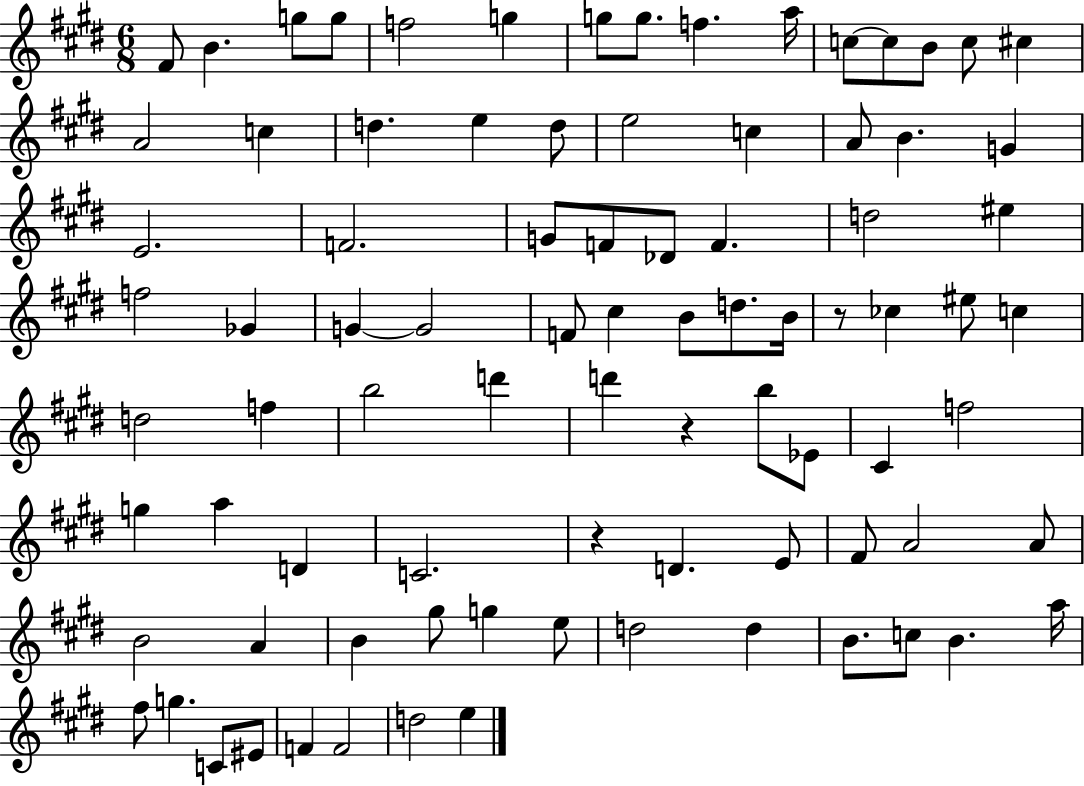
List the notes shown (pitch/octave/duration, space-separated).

F#4/e B4/q. G5/e G5/e F5/h G5/q G5/e G5/e. F5/q. A5/s C5/e C5/e B4/e C5/e C#5/q A4/h C5/q D5/q. E5/q D5/e E5/h C5/q A4/e B4/q. G4/q E4/h. F4/h. G4/e F4/e Db4/e F4/q. D5/h E#5/q F5/h Gb4/q G4/q G4/h F4/e C#5/q B4/e D5/e. B4/s R/e Cb5/q E#5/e C5/q D5/h F5/q B5/h D6/q D6/q R/q B5/e Eb4/e C#4/q F5/h G5/q A5/q D4/q C4/h. R/q D4/q. E4/e F#4/e A4/h A4/e B4/h A4/q B4/q G#5/e G5/q E5/e D5/h D5/q B4/e. C5/e B4/q. A5/s F#5/e G5/q. C4/e E#4/e F4/q F4/h D5/h E5/q